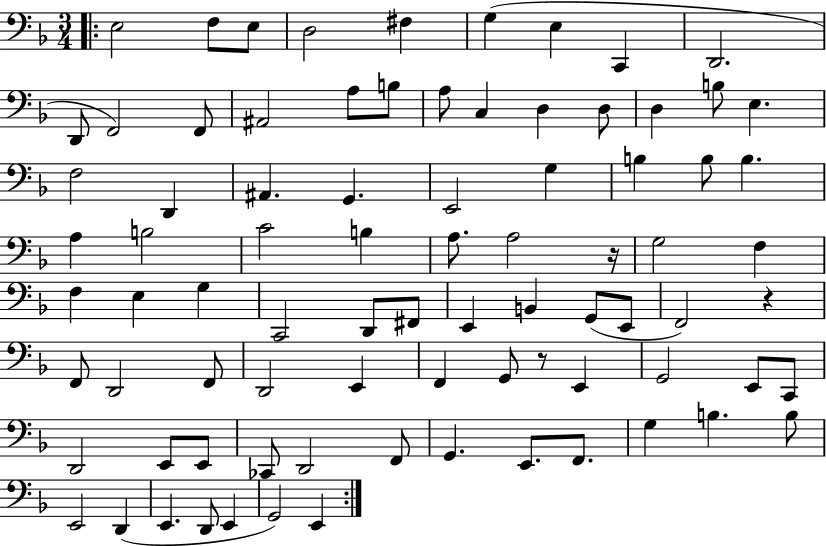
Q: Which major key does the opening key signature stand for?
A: F major